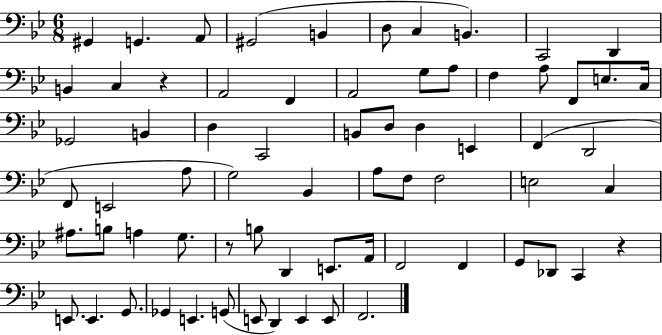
{
  \clef bass
  \numericTimeSignature
  \time 6/8
  \key bes \major
  gis,4 g,4. a,8 | gis,2( b,4 | d8 c4 b,4.) | c,2 d,4 | \break b,4 c4 r4 | a,2 f,4 | a,2 g8 a8 | f4 a8 f,8 e8. c16 | \break ges,2 b,4 | d4 c,2 | b,8 d8 d4 e,4 | f,4( d,2 | \break f,8 e,2 a8 | g2) bes,4 | a8 f8 f2 | e2 c4 | \break ais8. b8 a4 g8. | r8 b8 d,4 e,8. a,16 | f,2 f,4 | g,8 des,8 c,4 r4 | \break e,8. e,4. g,8. | ges,4 e,4. g,8( | e,8 d,4) e,4 e,8 | f,2. | \break \bar "|."
}